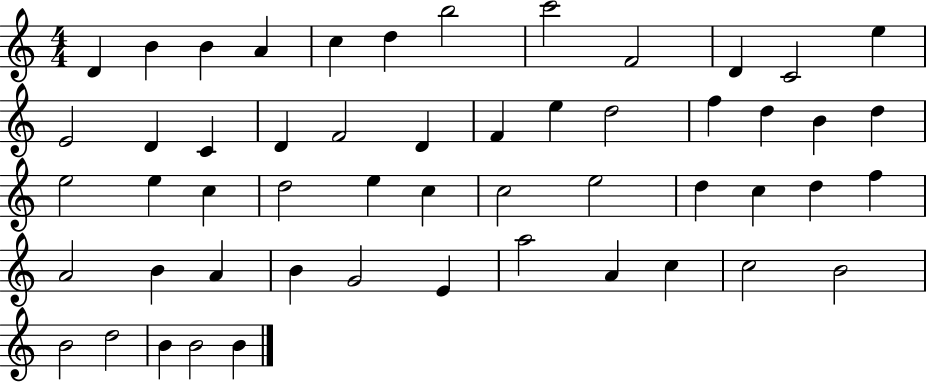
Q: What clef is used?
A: treble